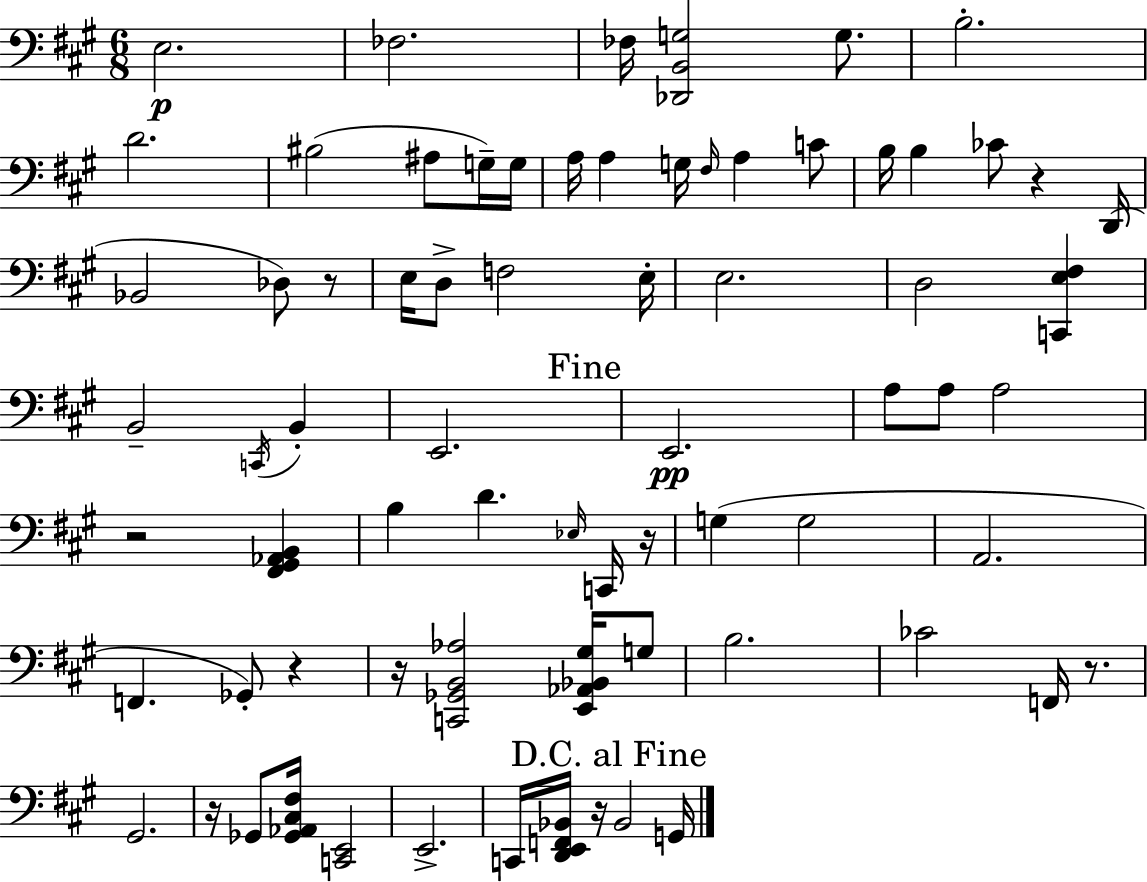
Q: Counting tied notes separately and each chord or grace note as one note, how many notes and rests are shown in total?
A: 72